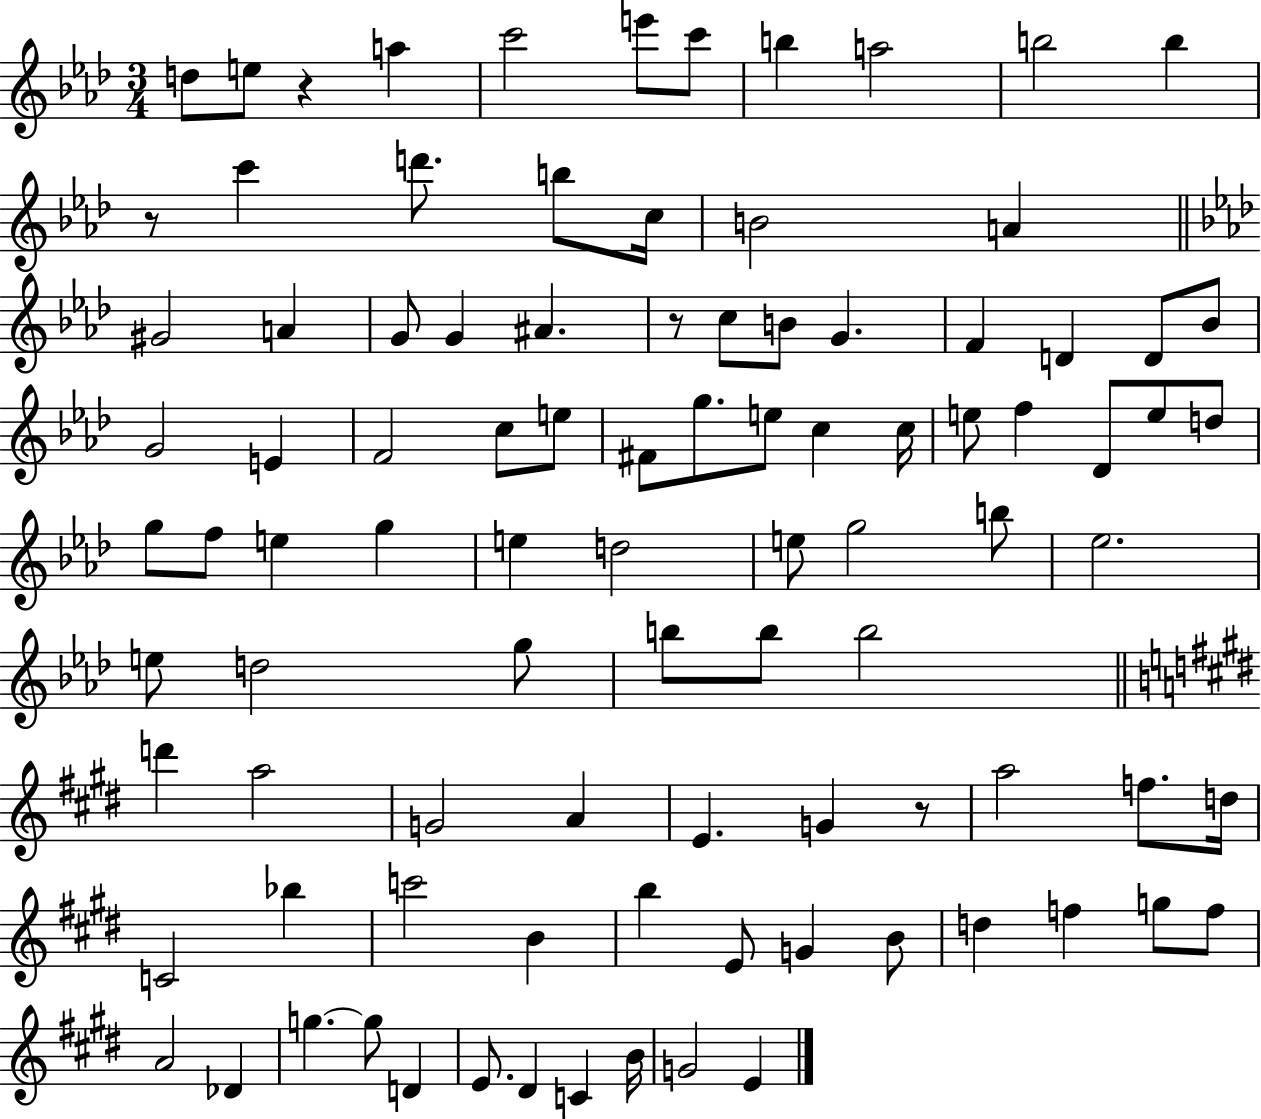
D5/e E5/e R/q A5/q C6/h E6/e C6/e B5/q A5/h B5/h B5/q R/e C6/q D6/e. B5/e C5/s B4/h A4/q G#4/h A4/q G4/e G4/q A#4/q. R/e C5/e B4/e G4/q. F4/q D4/q D4/e Bb4/e G4/h E4/q F4/h C5/e E5/e F#4/e G5/e. E5/e C5/q C5/s E5/e F5/q Db4/e E5/e D5/e G5/e F5/e E5/q G5/q E5/q D5/h E5/e G5/h B5/e Eb5/h. E5/e D5/h G5/e B5/e B5/e B5/h D6/q A5/h G4/h A4/q E4/q. G4/q R/e A5/h F5/e. D5/s C4/h Bb5/q C6/h B4/q B5/q E4/e G4/q B4/e D5/q F5/q G5/e F5/e A4/h Db4/q G5/q. G5/e D4/q E4/e. D#4/q C4/q B4/s G4/h E4/q